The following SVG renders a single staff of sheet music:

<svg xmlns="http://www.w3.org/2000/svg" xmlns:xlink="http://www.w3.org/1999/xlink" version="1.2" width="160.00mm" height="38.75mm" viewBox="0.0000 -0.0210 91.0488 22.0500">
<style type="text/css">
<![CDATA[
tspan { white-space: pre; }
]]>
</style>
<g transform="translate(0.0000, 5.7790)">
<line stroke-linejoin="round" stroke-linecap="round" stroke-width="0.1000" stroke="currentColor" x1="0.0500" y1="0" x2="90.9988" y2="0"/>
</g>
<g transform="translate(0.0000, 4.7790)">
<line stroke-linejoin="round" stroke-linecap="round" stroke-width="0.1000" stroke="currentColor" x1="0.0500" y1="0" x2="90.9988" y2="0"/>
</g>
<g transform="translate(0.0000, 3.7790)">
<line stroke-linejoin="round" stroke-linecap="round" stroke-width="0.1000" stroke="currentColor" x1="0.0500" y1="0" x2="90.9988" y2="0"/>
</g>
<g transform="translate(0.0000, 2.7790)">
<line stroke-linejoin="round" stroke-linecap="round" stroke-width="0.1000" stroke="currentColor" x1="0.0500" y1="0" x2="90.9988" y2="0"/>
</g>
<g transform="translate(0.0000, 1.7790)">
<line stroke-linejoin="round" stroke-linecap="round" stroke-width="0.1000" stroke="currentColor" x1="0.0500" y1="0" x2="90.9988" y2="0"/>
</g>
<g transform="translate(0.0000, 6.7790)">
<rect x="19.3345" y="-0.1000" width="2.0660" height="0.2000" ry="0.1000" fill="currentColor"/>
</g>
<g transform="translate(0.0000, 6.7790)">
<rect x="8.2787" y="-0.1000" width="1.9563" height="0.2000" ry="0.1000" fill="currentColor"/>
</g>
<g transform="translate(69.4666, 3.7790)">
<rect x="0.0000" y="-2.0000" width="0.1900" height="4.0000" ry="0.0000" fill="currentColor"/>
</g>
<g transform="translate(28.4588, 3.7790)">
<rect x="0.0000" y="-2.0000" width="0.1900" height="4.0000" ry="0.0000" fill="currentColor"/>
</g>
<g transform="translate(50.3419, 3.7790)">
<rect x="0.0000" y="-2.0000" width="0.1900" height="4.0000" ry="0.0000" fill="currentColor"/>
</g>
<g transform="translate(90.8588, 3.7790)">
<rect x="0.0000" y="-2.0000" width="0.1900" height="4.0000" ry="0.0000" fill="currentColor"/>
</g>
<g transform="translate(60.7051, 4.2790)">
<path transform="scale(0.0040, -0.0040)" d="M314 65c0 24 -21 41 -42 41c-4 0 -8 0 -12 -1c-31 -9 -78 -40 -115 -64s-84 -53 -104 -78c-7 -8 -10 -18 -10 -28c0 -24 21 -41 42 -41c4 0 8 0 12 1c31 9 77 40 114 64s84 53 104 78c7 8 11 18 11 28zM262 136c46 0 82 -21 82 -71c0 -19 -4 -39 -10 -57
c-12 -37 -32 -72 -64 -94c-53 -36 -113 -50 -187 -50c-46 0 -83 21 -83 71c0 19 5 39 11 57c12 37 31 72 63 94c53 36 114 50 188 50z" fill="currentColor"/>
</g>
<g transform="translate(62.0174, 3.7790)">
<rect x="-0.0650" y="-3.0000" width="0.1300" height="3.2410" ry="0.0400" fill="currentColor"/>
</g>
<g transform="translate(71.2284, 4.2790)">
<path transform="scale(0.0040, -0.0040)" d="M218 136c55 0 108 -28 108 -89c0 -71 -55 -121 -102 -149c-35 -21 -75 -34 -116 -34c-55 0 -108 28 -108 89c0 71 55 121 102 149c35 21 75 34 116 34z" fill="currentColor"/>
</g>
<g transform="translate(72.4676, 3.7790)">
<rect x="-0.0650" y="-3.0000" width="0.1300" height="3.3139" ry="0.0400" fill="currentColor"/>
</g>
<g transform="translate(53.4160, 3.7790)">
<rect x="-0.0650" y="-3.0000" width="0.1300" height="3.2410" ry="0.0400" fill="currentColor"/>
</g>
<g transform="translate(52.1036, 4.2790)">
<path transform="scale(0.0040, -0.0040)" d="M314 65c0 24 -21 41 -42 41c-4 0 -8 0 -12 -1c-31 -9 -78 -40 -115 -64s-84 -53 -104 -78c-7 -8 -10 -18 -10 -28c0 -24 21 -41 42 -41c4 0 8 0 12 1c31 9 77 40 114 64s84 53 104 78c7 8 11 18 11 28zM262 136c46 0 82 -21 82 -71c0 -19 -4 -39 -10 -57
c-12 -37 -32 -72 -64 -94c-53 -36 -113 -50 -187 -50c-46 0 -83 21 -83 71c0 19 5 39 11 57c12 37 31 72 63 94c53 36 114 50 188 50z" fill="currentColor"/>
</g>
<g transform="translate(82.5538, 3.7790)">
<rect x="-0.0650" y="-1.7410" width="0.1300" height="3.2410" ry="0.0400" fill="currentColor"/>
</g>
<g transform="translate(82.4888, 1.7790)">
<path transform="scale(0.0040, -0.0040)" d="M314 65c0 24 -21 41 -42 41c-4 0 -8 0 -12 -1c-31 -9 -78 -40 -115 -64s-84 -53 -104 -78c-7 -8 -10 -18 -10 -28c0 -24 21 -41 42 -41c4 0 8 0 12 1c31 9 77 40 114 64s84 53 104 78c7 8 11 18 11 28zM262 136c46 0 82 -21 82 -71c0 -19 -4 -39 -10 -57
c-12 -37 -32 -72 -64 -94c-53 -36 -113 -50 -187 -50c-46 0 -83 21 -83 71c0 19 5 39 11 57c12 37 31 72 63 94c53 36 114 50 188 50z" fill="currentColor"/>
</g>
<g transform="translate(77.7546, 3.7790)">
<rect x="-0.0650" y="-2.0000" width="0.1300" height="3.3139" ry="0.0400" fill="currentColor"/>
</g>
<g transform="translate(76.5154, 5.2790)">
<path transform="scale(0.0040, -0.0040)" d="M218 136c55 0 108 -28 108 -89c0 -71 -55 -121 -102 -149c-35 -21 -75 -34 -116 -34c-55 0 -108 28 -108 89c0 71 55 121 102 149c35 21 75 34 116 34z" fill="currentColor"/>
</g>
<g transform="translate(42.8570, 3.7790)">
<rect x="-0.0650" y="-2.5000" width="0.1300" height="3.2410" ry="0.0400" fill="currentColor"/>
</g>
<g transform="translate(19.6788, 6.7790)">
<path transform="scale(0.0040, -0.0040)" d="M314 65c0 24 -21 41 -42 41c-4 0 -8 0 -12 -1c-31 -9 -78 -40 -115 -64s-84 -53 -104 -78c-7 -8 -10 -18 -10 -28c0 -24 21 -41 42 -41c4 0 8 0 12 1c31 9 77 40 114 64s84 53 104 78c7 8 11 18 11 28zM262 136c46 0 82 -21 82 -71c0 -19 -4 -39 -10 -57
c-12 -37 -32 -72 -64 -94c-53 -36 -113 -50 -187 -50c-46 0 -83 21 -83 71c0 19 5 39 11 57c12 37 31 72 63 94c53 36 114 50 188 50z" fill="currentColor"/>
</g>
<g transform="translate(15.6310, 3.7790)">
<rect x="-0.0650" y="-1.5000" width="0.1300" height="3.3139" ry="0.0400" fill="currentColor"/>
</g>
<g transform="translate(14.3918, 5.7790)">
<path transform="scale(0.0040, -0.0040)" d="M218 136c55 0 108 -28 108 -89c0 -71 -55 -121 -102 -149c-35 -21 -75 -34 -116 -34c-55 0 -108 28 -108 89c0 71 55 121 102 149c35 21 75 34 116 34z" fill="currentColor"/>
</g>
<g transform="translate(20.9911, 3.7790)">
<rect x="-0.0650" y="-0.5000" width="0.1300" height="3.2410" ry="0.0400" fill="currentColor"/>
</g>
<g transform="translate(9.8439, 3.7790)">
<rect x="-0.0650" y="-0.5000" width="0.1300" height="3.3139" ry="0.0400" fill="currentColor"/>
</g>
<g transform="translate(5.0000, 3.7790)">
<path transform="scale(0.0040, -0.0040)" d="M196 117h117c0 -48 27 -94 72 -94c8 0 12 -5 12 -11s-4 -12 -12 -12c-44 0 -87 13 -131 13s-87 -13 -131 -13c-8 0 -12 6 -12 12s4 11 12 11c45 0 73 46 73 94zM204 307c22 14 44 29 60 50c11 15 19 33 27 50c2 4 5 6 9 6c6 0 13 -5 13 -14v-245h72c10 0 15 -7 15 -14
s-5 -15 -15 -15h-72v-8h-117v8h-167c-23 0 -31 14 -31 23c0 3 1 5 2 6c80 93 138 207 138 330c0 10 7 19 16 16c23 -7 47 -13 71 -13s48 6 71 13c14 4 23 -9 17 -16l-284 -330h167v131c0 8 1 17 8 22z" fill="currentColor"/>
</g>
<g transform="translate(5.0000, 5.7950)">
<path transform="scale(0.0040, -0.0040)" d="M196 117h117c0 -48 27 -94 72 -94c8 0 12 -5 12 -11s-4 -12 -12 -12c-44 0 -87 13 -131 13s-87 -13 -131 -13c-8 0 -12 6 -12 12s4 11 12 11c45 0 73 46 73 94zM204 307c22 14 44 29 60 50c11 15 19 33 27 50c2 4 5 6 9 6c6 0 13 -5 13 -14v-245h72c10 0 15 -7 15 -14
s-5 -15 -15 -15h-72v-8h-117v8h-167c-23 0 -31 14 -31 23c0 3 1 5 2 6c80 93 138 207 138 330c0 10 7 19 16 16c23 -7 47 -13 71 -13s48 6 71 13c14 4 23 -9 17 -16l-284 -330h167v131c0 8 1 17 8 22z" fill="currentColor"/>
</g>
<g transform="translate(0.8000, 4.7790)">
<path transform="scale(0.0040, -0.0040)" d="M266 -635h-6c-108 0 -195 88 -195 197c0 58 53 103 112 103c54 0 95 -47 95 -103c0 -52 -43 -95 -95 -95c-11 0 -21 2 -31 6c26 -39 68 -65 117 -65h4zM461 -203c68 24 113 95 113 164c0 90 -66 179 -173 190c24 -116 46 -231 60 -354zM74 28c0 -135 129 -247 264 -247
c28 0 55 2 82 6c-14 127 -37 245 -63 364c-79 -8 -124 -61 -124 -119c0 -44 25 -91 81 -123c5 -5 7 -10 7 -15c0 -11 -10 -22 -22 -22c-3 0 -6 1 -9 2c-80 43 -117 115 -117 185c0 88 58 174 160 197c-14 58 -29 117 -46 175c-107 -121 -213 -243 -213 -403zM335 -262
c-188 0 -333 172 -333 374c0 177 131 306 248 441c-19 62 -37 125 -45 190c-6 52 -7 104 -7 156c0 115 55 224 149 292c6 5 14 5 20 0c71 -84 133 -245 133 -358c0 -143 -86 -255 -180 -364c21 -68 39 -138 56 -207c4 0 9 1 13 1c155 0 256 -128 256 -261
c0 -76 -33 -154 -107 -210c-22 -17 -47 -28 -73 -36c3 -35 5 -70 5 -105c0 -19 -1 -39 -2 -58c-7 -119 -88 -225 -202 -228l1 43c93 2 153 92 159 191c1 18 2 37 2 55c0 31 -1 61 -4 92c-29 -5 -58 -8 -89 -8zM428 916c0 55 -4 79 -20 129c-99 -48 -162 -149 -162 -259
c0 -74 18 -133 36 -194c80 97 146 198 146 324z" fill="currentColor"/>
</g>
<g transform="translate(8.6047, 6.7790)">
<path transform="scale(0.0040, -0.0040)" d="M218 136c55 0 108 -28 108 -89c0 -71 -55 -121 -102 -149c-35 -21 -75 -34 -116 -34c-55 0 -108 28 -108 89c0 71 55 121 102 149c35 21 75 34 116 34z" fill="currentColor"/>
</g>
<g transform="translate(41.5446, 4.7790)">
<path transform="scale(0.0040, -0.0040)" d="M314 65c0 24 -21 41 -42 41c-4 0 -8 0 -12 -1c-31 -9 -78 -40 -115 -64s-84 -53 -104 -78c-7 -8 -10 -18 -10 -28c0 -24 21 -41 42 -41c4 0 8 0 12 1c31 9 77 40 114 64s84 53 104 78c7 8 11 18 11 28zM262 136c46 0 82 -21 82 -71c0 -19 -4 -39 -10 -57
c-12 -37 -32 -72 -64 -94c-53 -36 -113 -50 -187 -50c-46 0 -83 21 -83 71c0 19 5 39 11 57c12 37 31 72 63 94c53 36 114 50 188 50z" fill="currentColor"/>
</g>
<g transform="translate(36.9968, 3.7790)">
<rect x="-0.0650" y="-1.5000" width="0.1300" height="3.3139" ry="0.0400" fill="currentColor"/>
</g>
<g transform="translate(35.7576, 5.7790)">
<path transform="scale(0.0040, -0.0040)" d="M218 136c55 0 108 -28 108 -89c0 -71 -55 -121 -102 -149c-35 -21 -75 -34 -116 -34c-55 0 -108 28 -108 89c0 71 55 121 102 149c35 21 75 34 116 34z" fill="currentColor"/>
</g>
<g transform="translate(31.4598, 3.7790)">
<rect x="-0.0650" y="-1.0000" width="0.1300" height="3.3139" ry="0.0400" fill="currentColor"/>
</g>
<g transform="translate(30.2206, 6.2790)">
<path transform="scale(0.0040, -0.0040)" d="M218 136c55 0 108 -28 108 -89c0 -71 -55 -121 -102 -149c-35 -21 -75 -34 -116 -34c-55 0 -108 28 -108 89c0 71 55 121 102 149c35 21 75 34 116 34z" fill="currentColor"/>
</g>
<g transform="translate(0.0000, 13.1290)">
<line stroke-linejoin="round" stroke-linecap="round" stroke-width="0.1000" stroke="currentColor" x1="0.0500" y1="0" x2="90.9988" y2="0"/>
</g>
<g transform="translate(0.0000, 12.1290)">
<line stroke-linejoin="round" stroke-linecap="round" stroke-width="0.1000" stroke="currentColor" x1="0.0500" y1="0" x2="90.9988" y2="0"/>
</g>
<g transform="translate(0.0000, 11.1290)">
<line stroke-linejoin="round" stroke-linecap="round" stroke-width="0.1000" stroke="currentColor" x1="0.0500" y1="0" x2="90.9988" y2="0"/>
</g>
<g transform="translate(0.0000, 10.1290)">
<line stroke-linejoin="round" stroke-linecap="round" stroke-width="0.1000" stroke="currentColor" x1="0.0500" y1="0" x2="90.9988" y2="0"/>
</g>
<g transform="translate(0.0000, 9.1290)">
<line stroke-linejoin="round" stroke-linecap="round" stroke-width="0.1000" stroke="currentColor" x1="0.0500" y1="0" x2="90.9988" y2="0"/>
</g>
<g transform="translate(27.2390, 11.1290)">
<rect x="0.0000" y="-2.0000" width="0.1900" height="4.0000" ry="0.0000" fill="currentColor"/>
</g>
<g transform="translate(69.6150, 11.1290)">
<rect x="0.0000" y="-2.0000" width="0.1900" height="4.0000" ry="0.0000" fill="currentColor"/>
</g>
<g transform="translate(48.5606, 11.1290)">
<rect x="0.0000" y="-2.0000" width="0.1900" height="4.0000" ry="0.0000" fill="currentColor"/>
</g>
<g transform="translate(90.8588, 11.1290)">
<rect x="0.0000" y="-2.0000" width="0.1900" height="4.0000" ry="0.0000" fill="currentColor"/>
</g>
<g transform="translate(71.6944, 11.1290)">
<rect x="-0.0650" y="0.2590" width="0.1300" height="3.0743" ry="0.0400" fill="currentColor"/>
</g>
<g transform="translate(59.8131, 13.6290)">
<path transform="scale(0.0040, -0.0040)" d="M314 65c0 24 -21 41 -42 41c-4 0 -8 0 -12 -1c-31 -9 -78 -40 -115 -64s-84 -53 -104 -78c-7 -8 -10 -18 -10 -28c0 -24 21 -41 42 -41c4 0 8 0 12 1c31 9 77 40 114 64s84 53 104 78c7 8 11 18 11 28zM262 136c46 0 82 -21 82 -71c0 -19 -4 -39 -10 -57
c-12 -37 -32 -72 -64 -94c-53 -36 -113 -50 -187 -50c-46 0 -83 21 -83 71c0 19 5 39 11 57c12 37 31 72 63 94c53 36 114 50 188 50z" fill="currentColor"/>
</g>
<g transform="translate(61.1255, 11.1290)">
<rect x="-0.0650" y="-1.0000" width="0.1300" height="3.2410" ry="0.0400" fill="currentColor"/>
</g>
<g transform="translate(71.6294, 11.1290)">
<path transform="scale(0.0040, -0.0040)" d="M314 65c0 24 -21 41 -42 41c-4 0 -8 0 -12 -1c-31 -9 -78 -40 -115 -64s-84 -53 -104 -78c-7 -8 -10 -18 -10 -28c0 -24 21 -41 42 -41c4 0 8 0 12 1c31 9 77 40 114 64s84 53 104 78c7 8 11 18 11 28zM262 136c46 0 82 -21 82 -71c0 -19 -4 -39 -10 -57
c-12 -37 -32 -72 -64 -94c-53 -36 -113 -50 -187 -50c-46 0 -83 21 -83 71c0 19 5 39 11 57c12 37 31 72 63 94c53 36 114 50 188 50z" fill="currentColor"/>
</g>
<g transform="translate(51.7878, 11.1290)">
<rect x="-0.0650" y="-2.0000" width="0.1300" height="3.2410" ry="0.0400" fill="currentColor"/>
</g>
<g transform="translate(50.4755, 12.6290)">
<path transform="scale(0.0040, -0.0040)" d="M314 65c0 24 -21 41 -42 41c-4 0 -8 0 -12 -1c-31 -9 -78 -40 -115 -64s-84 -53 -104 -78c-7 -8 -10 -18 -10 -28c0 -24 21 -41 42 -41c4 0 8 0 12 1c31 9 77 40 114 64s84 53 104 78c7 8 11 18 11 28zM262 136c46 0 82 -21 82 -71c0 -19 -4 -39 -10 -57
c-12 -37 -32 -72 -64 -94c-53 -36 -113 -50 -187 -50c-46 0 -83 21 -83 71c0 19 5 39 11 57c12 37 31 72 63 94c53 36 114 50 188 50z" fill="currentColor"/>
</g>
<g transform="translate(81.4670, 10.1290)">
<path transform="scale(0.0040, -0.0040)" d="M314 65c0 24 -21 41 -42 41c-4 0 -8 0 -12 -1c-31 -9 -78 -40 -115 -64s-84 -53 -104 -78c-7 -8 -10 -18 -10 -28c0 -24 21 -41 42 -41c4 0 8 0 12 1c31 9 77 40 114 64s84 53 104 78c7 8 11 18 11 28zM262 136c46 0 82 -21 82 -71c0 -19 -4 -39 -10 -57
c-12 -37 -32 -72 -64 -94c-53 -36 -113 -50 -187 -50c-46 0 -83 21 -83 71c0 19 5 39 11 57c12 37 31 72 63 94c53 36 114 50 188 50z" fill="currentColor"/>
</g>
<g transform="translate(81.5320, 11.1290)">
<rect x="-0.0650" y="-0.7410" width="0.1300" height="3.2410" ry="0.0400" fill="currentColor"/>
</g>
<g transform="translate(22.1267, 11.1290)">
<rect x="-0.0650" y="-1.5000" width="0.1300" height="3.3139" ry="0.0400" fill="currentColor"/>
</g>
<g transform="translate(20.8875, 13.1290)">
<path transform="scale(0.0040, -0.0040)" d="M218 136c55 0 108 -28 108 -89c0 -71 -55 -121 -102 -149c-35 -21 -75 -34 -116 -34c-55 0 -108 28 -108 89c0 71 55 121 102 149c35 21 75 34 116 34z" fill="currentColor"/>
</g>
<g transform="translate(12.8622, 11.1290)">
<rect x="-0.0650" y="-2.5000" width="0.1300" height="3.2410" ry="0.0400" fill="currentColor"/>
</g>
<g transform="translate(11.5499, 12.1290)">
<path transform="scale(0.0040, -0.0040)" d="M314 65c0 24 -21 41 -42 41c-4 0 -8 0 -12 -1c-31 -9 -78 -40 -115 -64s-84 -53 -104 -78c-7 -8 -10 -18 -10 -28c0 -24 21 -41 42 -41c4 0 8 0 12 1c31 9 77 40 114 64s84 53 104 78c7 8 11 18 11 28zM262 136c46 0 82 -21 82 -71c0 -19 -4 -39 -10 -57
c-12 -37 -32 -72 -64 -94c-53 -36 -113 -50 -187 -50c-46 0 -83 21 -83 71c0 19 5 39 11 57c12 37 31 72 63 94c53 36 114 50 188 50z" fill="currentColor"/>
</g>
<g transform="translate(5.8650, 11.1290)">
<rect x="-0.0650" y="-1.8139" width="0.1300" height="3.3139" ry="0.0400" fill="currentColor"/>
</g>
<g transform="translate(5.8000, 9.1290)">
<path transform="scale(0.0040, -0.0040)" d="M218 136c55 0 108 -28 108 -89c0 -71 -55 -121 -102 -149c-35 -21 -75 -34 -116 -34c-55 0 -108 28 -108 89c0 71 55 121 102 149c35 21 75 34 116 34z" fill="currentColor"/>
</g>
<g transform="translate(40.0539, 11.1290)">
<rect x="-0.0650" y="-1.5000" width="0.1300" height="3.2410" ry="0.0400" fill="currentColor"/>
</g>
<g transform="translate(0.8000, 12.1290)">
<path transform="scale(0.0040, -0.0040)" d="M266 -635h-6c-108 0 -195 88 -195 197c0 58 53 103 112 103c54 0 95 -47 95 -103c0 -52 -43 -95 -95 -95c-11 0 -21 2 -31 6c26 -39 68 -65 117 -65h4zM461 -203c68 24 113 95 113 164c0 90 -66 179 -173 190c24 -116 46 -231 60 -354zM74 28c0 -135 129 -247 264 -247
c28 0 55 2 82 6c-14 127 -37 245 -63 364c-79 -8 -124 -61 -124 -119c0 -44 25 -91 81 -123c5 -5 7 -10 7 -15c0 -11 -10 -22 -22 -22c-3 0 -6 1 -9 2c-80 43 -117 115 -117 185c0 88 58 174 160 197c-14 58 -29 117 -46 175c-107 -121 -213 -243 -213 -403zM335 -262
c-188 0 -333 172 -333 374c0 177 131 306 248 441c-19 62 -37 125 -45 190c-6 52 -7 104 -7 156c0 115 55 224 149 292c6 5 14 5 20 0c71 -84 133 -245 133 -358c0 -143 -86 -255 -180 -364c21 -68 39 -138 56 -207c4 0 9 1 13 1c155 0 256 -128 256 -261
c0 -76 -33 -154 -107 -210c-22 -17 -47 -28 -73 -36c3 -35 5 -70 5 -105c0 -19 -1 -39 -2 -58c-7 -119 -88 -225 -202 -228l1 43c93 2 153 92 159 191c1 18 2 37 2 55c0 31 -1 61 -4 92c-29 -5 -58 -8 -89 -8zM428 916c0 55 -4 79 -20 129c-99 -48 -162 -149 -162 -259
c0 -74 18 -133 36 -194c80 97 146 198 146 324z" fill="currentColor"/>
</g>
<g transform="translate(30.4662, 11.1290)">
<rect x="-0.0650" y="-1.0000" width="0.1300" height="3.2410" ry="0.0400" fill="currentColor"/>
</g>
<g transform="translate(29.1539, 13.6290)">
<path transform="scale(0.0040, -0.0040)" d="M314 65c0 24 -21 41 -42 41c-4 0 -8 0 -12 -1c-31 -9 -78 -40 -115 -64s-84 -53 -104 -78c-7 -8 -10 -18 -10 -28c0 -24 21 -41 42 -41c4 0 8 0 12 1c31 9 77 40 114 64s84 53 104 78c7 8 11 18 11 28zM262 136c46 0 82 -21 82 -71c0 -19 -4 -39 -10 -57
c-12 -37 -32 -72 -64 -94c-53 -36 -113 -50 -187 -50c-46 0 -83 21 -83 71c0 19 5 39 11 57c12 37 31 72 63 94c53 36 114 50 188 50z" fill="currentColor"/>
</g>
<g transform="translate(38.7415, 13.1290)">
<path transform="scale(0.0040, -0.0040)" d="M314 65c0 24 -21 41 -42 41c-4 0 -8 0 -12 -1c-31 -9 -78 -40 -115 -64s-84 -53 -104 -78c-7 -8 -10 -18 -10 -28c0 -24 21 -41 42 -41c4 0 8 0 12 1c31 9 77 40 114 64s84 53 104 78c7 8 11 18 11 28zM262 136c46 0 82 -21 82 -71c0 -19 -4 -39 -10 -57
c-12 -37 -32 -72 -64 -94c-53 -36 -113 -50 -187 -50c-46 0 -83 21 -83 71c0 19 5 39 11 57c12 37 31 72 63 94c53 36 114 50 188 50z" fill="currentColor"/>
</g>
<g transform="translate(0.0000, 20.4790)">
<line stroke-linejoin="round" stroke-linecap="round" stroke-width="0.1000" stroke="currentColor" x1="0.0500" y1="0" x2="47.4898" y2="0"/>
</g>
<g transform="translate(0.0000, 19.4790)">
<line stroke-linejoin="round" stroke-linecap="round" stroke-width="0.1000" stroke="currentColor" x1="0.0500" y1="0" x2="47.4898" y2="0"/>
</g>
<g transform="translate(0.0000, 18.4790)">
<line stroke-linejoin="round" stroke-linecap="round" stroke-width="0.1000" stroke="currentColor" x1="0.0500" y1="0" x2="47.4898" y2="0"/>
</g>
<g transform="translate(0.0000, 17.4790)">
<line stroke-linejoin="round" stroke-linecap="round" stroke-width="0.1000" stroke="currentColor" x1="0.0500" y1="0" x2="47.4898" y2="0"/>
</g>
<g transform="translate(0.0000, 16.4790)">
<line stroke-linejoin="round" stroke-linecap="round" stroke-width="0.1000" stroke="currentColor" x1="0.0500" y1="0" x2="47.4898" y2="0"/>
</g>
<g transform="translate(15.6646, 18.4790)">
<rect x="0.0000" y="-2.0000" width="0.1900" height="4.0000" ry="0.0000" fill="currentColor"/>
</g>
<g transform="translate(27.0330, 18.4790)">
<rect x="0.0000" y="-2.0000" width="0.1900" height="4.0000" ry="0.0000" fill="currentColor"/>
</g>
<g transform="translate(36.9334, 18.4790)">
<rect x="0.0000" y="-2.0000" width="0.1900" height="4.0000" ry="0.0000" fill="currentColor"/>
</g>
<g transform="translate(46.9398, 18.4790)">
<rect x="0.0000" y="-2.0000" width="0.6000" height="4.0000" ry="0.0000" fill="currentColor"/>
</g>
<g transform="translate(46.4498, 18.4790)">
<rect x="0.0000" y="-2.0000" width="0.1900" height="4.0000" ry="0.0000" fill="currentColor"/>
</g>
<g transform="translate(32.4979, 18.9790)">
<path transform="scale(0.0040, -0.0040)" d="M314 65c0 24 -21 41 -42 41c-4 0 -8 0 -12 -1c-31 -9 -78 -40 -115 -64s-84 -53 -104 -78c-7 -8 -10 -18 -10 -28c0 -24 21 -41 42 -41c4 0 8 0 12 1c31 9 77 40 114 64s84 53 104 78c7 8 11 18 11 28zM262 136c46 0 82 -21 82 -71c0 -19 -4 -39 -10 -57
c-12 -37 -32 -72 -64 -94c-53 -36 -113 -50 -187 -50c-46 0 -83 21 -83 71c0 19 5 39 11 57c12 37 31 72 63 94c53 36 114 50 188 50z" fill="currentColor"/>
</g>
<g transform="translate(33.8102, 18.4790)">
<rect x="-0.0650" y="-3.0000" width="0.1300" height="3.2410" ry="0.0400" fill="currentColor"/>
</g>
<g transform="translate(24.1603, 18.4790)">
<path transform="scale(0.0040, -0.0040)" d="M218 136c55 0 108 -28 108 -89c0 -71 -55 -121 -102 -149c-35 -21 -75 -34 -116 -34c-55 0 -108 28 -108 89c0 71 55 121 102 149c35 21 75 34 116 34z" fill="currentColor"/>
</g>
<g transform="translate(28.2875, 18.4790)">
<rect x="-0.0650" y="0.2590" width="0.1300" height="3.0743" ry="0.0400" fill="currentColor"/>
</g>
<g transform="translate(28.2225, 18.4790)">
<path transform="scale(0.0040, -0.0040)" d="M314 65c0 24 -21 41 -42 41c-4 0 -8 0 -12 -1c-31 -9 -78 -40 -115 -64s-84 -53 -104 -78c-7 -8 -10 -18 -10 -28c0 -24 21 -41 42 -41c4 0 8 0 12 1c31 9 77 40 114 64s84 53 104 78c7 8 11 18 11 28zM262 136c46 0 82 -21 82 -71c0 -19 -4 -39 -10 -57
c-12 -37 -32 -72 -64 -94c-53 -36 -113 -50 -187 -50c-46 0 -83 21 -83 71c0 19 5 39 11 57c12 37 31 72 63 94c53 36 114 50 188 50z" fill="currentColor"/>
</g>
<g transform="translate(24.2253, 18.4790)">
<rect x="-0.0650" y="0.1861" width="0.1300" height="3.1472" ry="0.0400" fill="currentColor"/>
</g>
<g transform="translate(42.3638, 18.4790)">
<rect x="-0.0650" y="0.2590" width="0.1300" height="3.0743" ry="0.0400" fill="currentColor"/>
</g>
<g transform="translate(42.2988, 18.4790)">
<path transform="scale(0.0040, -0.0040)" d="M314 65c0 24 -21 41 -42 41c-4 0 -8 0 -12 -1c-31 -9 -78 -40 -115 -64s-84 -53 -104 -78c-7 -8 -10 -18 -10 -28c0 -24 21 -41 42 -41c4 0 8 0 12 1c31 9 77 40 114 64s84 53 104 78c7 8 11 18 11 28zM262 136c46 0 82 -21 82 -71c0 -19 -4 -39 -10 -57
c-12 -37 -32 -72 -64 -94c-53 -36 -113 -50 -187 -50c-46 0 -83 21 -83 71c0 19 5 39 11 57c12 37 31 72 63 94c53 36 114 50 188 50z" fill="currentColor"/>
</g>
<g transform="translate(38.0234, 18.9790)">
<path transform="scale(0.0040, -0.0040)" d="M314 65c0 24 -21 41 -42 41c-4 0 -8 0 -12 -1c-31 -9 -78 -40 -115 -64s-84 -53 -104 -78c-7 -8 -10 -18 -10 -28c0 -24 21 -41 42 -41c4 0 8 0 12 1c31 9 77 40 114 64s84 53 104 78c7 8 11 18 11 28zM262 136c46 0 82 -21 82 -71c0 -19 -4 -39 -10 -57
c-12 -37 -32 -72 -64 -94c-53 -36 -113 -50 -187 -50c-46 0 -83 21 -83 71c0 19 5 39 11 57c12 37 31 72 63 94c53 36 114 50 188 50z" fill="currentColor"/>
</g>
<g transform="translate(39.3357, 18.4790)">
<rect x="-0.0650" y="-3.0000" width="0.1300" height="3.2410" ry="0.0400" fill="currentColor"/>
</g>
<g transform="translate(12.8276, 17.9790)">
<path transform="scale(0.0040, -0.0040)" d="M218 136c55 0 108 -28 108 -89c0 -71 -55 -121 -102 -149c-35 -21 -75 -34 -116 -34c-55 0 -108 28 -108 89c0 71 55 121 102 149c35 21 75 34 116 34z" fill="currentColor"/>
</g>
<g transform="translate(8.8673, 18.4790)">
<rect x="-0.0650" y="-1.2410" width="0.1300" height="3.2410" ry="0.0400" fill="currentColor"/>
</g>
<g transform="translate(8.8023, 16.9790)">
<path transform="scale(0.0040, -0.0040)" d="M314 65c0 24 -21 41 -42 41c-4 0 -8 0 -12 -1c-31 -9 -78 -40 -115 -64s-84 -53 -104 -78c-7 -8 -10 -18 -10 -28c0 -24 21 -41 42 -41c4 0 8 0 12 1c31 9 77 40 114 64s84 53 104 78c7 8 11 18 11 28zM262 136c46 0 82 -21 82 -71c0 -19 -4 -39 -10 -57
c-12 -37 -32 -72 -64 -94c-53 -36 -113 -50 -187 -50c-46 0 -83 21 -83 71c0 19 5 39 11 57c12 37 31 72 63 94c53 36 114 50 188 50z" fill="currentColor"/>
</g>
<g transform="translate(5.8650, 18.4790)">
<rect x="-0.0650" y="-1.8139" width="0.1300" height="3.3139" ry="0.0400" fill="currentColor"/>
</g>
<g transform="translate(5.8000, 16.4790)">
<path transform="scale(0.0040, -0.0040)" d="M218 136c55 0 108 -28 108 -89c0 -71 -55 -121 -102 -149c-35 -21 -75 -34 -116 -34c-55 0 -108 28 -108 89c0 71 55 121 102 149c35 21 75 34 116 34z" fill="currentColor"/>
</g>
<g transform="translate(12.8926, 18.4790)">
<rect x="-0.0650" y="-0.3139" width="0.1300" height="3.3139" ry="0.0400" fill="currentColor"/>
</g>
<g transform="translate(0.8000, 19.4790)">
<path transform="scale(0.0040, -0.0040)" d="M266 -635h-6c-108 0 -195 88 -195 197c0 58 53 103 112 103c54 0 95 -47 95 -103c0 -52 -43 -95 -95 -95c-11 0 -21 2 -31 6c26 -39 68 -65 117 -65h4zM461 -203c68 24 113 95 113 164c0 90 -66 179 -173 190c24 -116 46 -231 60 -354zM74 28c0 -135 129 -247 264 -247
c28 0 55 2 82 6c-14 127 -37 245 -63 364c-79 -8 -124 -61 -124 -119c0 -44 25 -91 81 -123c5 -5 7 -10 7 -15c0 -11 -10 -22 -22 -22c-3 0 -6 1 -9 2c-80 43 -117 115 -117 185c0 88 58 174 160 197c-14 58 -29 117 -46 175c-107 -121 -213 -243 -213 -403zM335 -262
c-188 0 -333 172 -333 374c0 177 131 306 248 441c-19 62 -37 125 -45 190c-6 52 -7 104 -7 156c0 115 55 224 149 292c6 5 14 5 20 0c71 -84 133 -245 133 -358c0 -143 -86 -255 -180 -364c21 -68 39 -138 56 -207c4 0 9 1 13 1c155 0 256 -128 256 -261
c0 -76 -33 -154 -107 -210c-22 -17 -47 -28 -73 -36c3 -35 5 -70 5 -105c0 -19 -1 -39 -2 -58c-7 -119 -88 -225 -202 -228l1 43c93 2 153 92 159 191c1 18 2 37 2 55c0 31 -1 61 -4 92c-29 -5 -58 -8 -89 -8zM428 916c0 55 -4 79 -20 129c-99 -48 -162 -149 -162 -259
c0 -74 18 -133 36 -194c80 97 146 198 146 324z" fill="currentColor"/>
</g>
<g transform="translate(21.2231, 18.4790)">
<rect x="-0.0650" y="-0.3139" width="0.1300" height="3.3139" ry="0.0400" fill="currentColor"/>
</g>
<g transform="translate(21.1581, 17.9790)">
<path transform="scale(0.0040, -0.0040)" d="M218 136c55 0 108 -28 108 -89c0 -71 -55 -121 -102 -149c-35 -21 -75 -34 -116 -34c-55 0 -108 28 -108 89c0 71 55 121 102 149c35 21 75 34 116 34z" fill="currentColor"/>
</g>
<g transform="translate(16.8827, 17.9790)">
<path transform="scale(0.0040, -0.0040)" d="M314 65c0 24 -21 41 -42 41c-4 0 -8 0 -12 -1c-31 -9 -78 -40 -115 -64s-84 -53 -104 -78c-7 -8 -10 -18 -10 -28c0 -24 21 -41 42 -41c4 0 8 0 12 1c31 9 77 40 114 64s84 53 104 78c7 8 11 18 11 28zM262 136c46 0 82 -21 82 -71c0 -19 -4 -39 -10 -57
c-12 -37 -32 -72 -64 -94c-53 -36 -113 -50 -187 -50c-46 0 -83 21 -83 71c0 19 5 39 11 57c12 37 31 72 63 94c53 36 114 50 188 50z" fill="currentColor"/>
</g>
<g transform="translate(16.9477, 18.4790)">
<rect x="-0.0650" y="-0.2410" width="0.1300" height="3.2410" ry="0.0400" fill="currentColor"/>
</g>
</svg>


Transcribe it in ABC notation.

X:1
T:
M:4/4
L:1/8
K:C
C2 E2 C4 | D2 E2 G4 | A4 A4 | A2 F2 f4 |
f2 G4 E2 | D4 E4 | F4 D4 | B4 d4 |
f2 e4 c2 | c4 c2 B2 | B4 A4 | A4 B4 |]